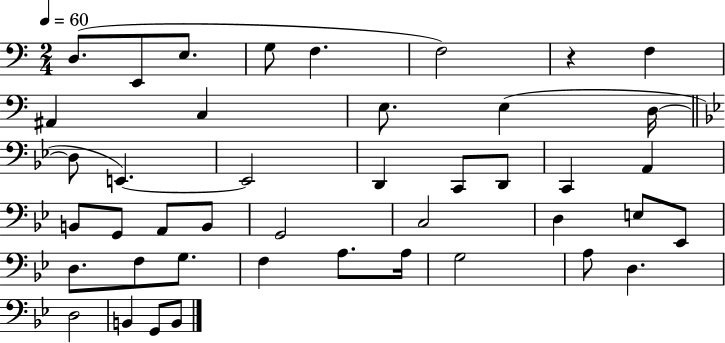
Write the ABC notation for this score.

X:1
T:
M:2/4
L:1/8
Q:1/4=60
K:C clef=bass
(D,3/2 E,, E,3/2 | G, F,3 | F,4) | z2 F,2 |
^A,,2 C,2 | E,3/2 (E,2 D,/2- ||
K:Bb clef=bass
D, =E,,3-) | =E,,4 | D,,2 C,, D,, | C,,2 A,,2 |
=B,, G,, A,, =B,, | G,,4 | C,4 | D,2 =E, _E,, |
D,3/2 F, G,3/2 | F,2 A,3/2 A,/2 | G,4 | A, D,3 |
D,4 | =B,,2 G,, =B,, |]